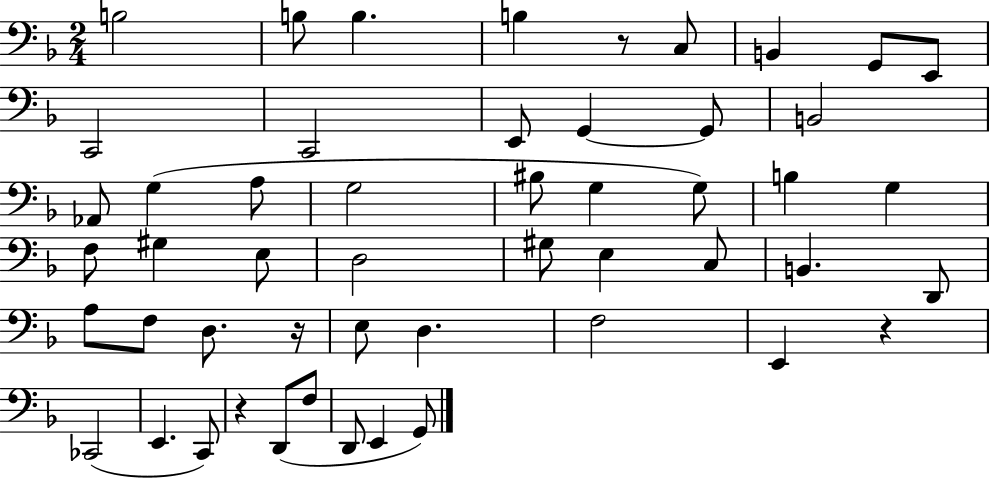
{
  \clef bass
  \numericTimeSignature
  \time 2/4
  \key f \major
  b2 | b8 b4. | b4 r8 c8 | b,4 g,8 e,8 | \break c,2 | c,2 | e,8 g,4~ g,8 | b,2 | \break aes,8 g4( a8 | g2 | bis8 g4 g8) | b4 g4 | \break f8 gis4 e8 | d2 | gis8 e4 c8 | b,4. d,8 | \break a8 f8 d8. r16 | e8 d4. | f2 | e,4 r4 | \break ces,2( | e,4. c,8) | r4 d,8( f8 | d,8 e,4 g,8) | \break \bar "|."
}